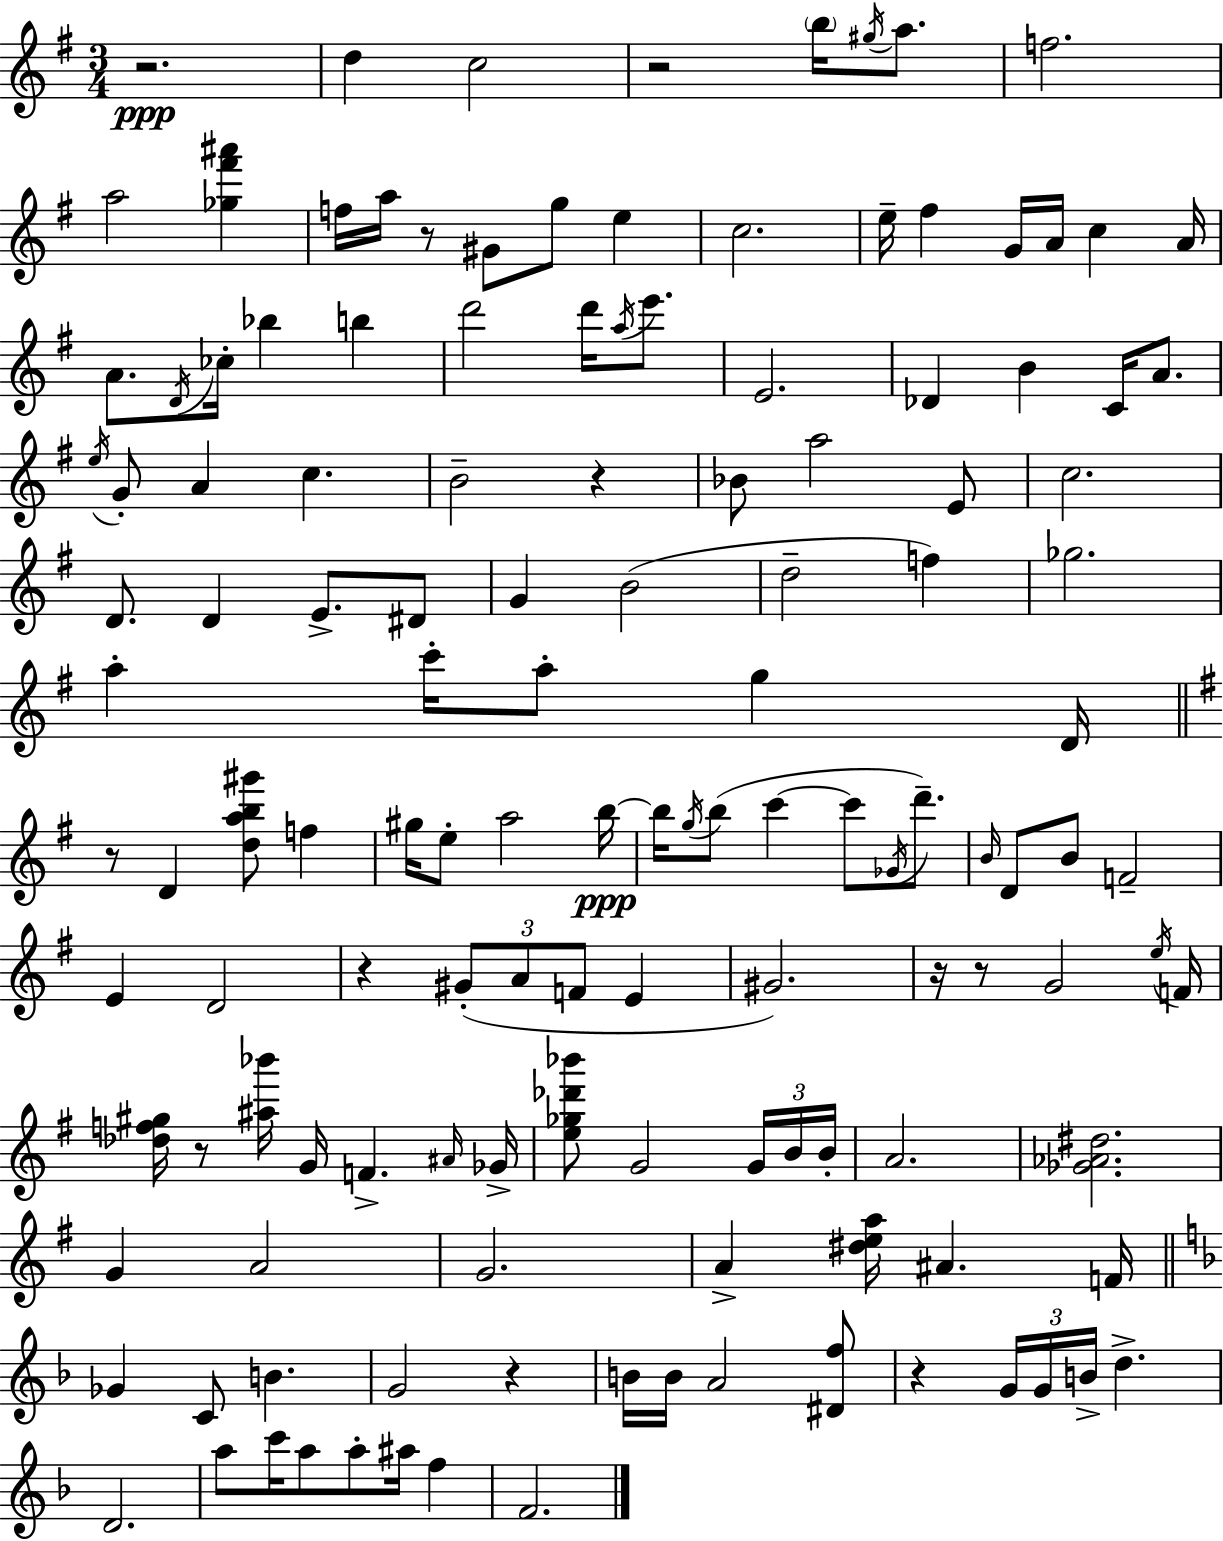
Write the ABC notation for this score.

X:1
T:
M:3/4
L:1/8
K:G
!ppp!z6 | d2 c4 | z4 b/2 {/^g/2} a3/2 | =f6 |
a4 [_gf'^a']2 | =f/2 a/2 z ^G =g e2 | c6 | !tenuto!e/2 f2 G/2 A/2 c2 A/2 |
A3/2 {/D/2} ._c/2 _b2 =b2 | d'4 d'/2 {/a/2} e'3/2 | E6 | _D2 B2 C/2 A3/2 |
{/e/2} .G A2 c3 | !tenuto!B4 z2 | _B a4 E | c6 |
D3/2 D2 !accent!E3/2 ^D | G2 (B4 | !tenuto!d4 =f2) | _g6 |
.a2 .c'/2 .a g2 D/2 ||
K:G
z D2 [dab^g'] =f2 | ^g/2 .e a4 !ppp!b/2- | b/2 {/g/2} (b c'2- c' {/_G/2} !tenuto!d'3/2) | {B/2} D B !tenuto!=F4 |
E2 D4 | z2 (3(.^G A =F E2 | ^G6) | z/2 z G4 {/e/2} =F/2 |
[_d=f^g]/2 z [^a_b']/2 =G/2 !accent!=F3 {^A/2} !accent!_G/2 | [e_g_d'_b'] =G4 (3=G/2 =B/2 .=B/2 | A6 | [_G_A^d]6 |
G2 A4 | G6 | !accent!A2 [^dea]/2 ^A3 =F/2 ||
K:F
_G2 C =B3 | G4 z2 | =B/2 =B/2 A4 [^Df] | z2 (3G/2 G/2 !accent!=B/2 !accent!d3 |
D6 | a c'/2 a .a ^a/2 f2 | F6 |]